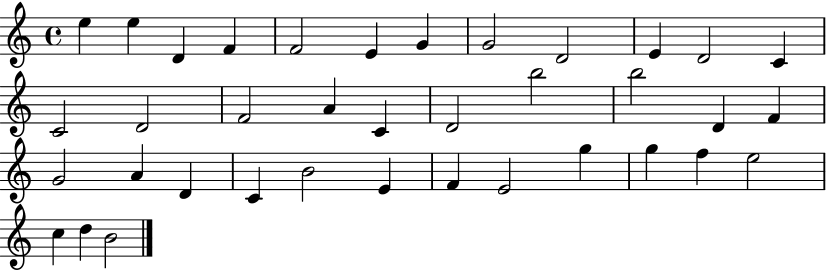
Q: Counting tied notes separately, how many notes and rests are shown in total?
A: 37